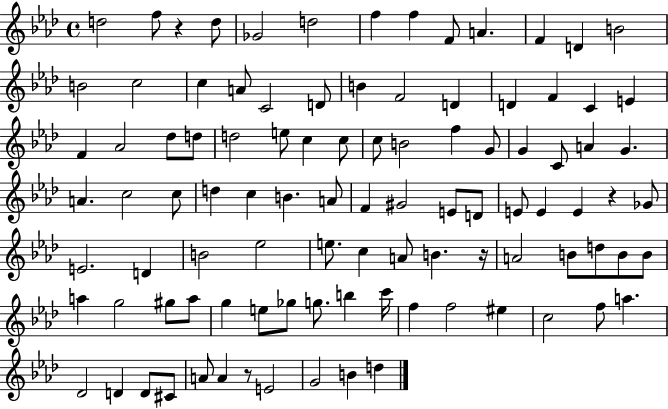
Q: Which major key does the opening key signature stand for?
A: Ab major